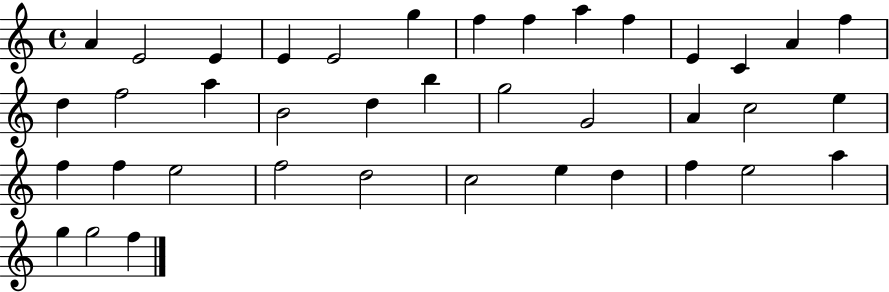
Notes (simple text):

A4/q E4/h E4/q E4/q E4/h G5/q F5/q F5/q A5/q F5/q E4/q C4/q A4/q F5/q D5/q F5/h A5/q B4/h D5/q B5/q G5/h G4/h A4/q C5/h E5/q F5/q F5/q E5/h F5/h D5/h C5/h E5/q D5/q F5/q E5/h A5/q G5/q G5/h F5/q